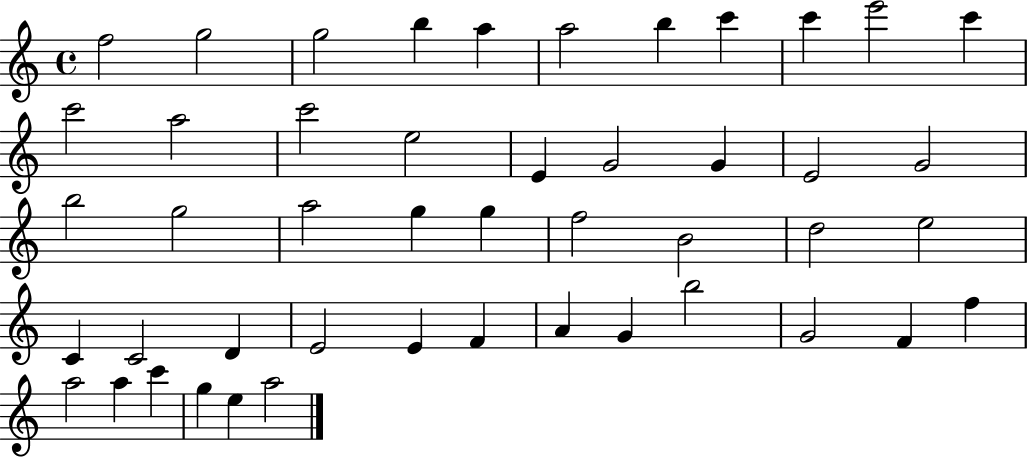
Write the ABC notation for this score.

X:1
T:
M:C
L:1/8
K:C
f4 g4 | g4 b2 a2 | a4 b2 c'2 | c'2 e'4 c'2 |
c'4 a4 | c'4 e4 | E2 G4 G2 | E4 G4 |
b4 g4 | a4 g2 g2 | f4 B4 | d4 e4 |
C2 C4 D2 | E4 E2 F2 | A2 G2 b4 | G4 F2 f2 |
a4 a2 c'2 | g2 e2 a4 |]